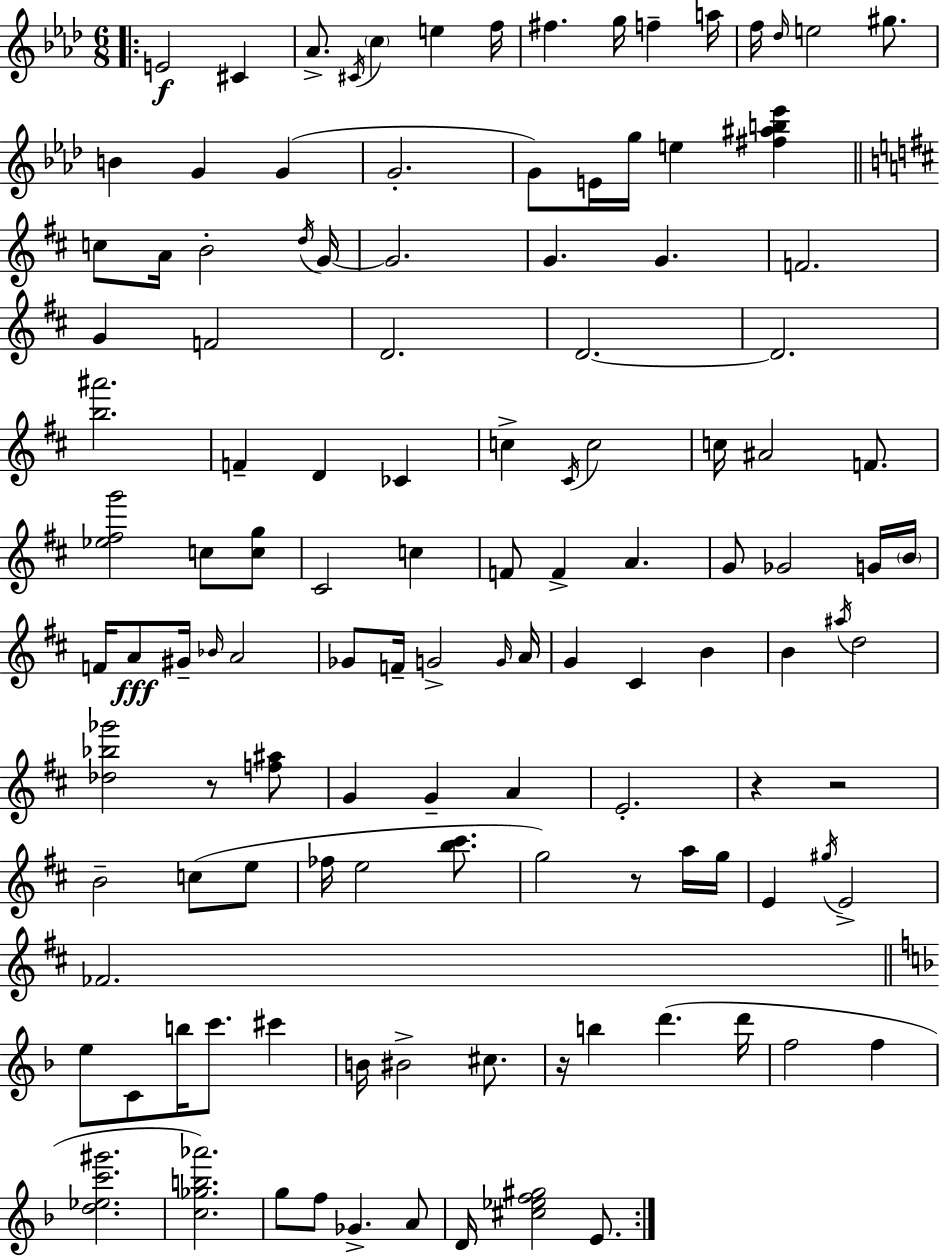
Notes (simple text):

E4/h C#4/q Ab4/e. {C#4/s} C5/q E5/q F5/s F#5/q. G5/s F5/q A5/s F5/s {Db5/s} E5/h G#5/e. B4/q G4/q G4/q G4/h. G4/e E4/s G5/s E5/q [F#5,A#5,B5,Eb6]/q C5/e A4/s B4/h {D5/s} G4/s G4/h. G4/q. G4/q. F4/h. G4/q F4/h D4/h. D4/h. D4/h. [B5,A#6]/h. F4/q D4/q Cb4/q C5/q {C#4/s} C5/h C5/s A#4/h F4/e. [Eb5,F#5,G6]/h C5/e [C5,G5]/e C#4/h C5/q F4/e F4/q A4/q. G4/e Gb4/h G4/s B4/s F4/s A4/e G#4/s {Bb4/s} A4/h Gb4/e F4/s G4/h {G4/s} A4/s G4/q C#4/q B4/q B4/q {A#5/s} D5/h [Db5,Bb5,Gb6]/h R/e [F5,A#5]/e G4/q G4/q A4/q E4/h. R/q R/h B4/h C5/e E5/e Fb5/s E5/h [B5,C#6]/e. G5/h R/e A5/s G5/s E4/q {G#5/s} E4/h Fb4/h. E5/e C4/e B5/s C6/e. C#6/q B4/s B#4/h C#5/e. R/s B5/q D6/q. D6/s F5/h F5/q [D5,Eb5,C6,G#6]/h. [C5,Gb5,B5,Ab6]/h. G5/e F5/e Gb4/q. A4/e D4/s [C#5,Eb5,F5,G#5]/h E4/e.